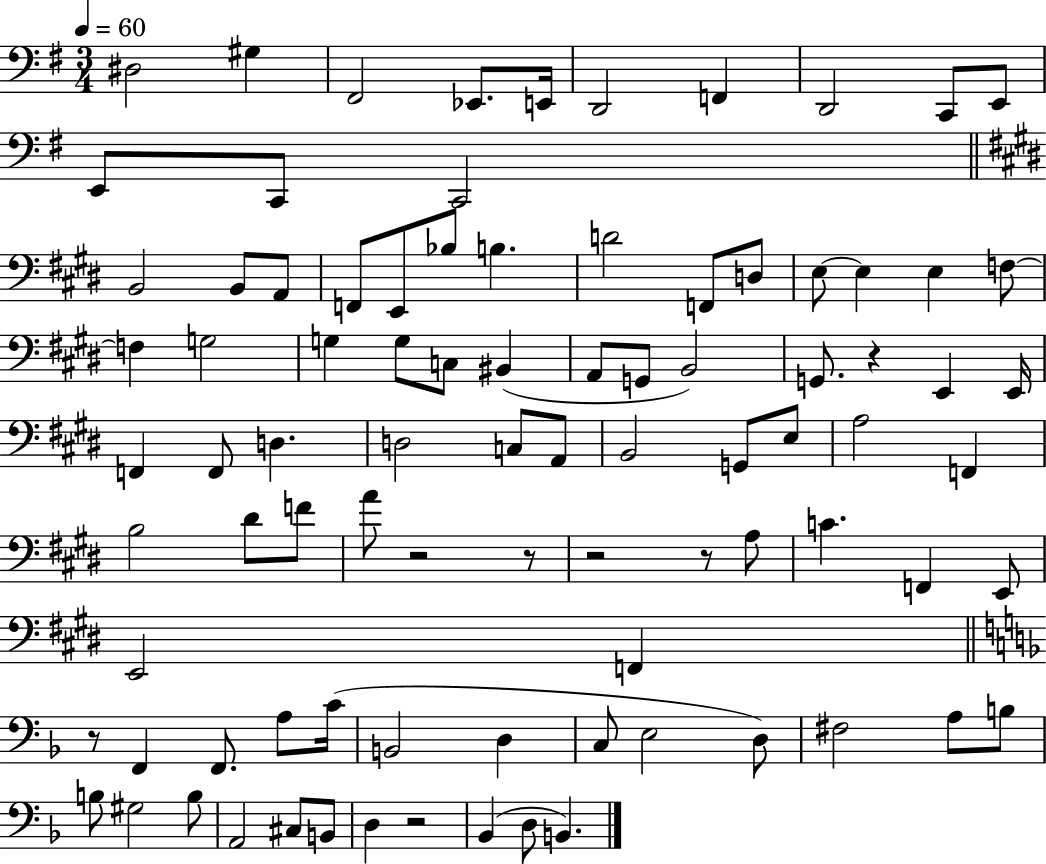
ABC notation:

X:1
T:
M:3/4
L:1/8
Q:1/4=60
K:G clef=bass
^D,4 ^G,2 | F,,4 _E,,3/2 =E,,/2 | D,,4 =F,,2 | D,,4 C,, E,, |
E,, C,, C,,4 ||
K:E clef=bass
B,,4 B,, A,, | =F,, E,, _B, =B,3 | =D4 =F,, =D, | E,- E,2 E,2 =F,- |
=F,2 =G,4 | =G,2 =G, =C, (^B,,2 | A,, =G,, B,,4) | =G,,3/2 z2 E,,2 E,,/2 |
=F,,2 =F,, =D,3 | =D,4 =C, A,, | B,,4 =G,, E, | A,4 =F,,2 |
B,4 D =F | A z4 z | z4 z A, | =C3 =F,,2 E,, |
E,,4 =F,,2 ||
K:Dm clef=bass
z F,,2 F,,3/2 A, (C/2 | =B,,4 D,2 | C, E,4 D,) | ^F,4 A, =B, |
=B, ^G,4 =B, | A,,4 ^C, =B,, | D,2 z4 | (B,,2 D, =B,,3) |]